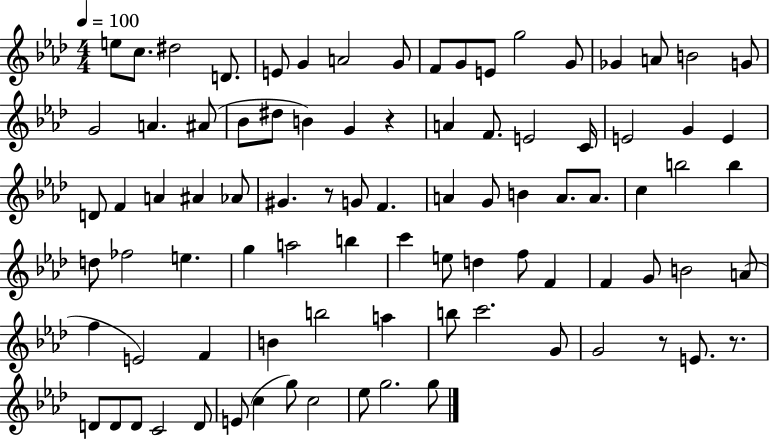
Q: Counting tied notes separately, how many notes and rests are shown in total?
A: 89